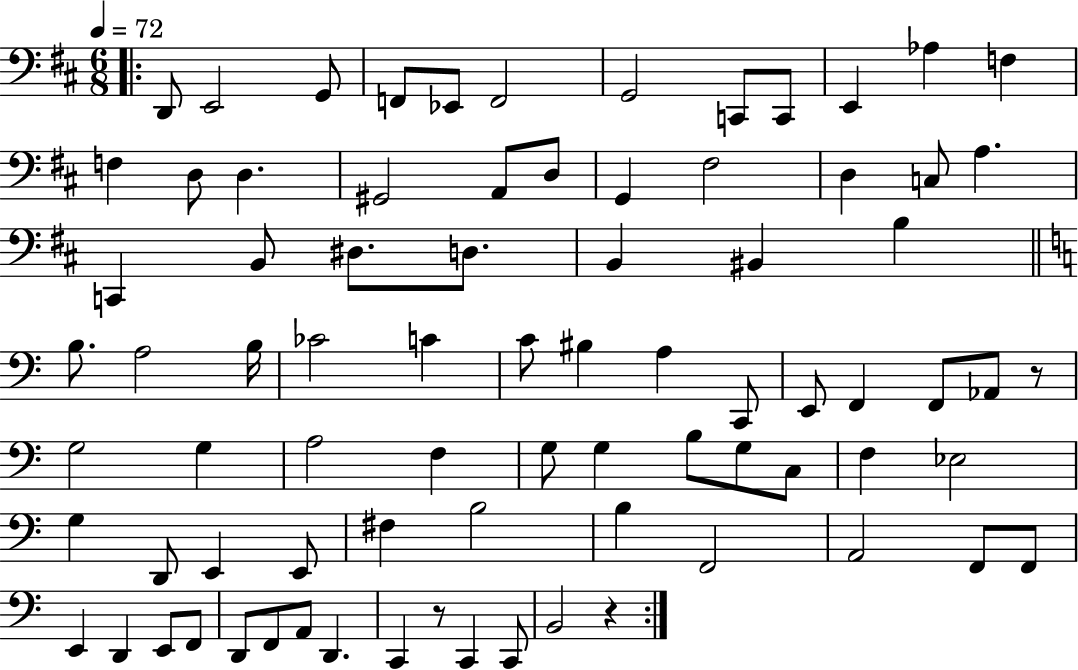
D2/e E2/h G2/e F2/e Eb2/e F2/h G2/h C2/e C2/e E2/q Ab3/q F3/q F3/q D3/e D3/q. G#2/h A2/e D3/e G2/q F#3/h D3/q C3/e A3/q. C2/q B2/e D#3/e. D3/e. B2/q B#2/q B3/q B3/e. A3/h B3/s Cb4/h C4/q C4/e B#3/q A3/q C2/e E2/e F2/q F2/e Ab2/e R/e G3/h G3/q A3/h F3/q G3/e G3/q B3/e G3/e C3/e F3/q Eb3/h G3/q D2/e E2/q E2/e F#3/q B3/h B3/q F2/h A2/h F2/e F2/e E2/q D2/q E2/e F2/e D2/e F2/e A2/e D2/q. C2/q R/e C2/q C2/e B2/h R/q